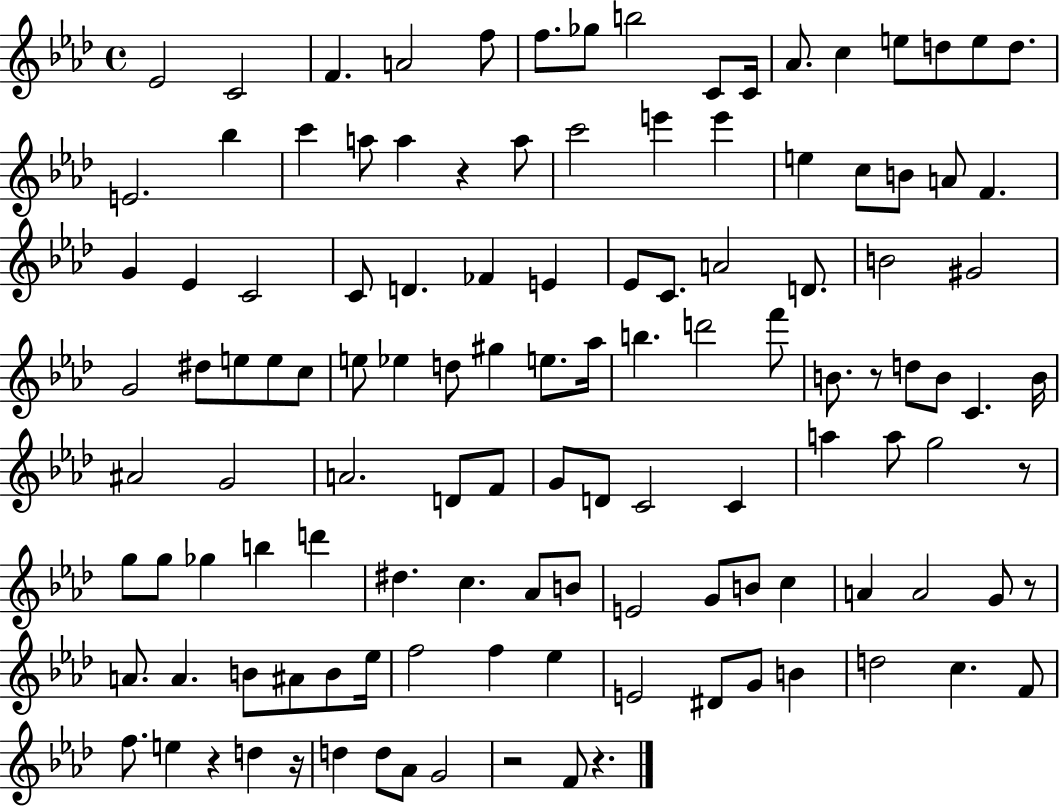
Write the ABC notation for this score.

X:1
T:
M:C
L:1/8
K:Ab
E4 C4 | F3 =A4 f | f3/2 _g =b4 C C/2 | A3/2 c2 =e =d =e =d3/2 |
=E6 b2 | c'2 =a =a2 z2 =a | c'4 =e'2 =e'2 | =e2 c =B =A F3 |
G2 E2 C4 | C =D3 _F2 =E2 | E C3/2 =A4 =D3/2 | =B4 ^G4 |
G4 ^d =e =e c | =e _e2 =d ^g2 =e3/2 a/2 | =b3 =d'4 f' | =B3/2 z =d =B C3 =B/2 |
^A4 G4 | =A6 =D F | G =D C4 C2 | =a2 =a g4 z |
g g _g2 =b2 =d'2 | ^d3 c3 A =B | =E4 G =B c2 | =A2 =A4 G z |
=A3/2 =A3 =B ^A =B e/2 | f4 f2 e2 | =E4 ^D G =B2 | =d4 c3 F |
f3/2 =e2 z2 =d2 z/2 | =d2 =d A G4 | z4 F z3 |]